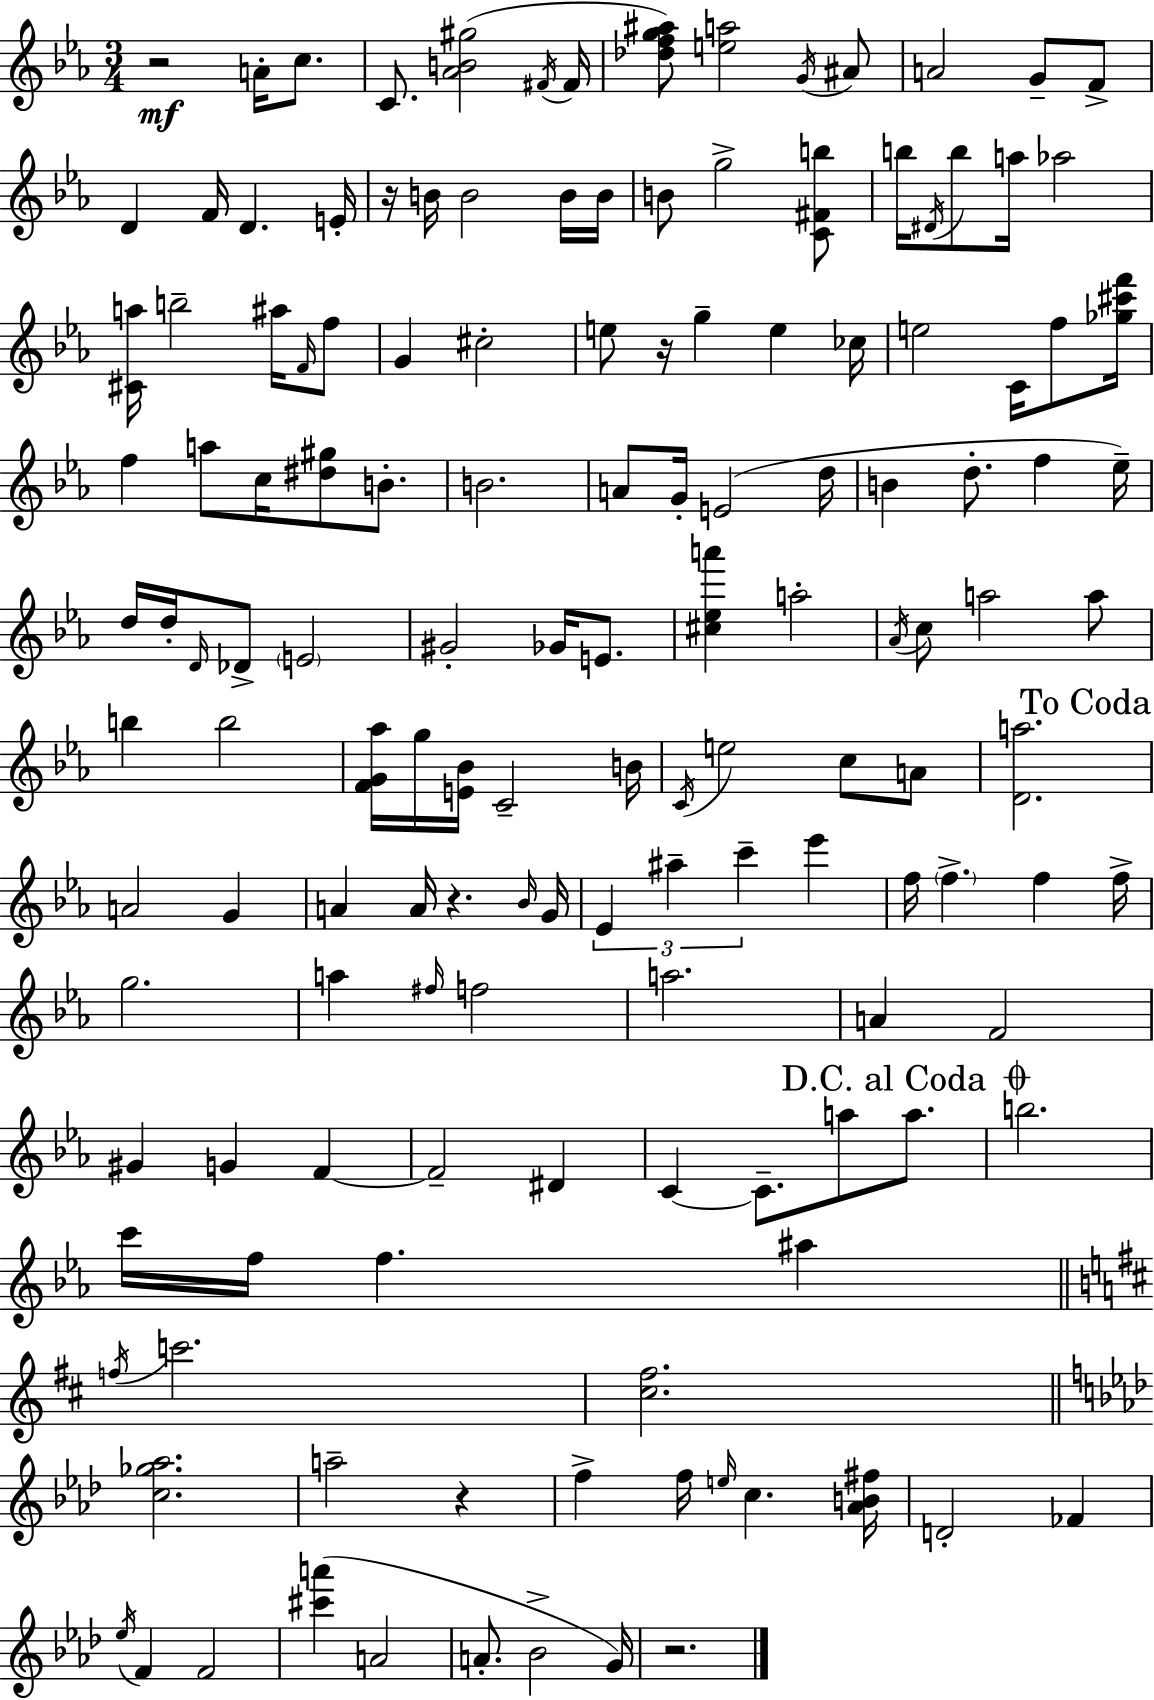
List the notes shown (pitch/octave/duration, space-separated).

R/h A4/s C5/e. C4/e. [Ab4,B4,G#5]/h {F#4/s} F#4/s [Db5,F5,G5,A#5]/e [E5,A5]/h {G4/s} A#4/e A4/h G4/e F4/e D4/q F4/s D4/q. E4/s R/s B4/s B4/h B4/s B4/s B4/e G5/h [C4,F#4,B5]/e B5/s {D#4/s} B5/e A5/s Ab5/h [C#4,A5]/s B5/h A#5/s {F4/s} F5/e G4/q C#5/h E5/e R/s G5/q E5/q Cb5/s E5/h C4/s F5/e [Gb5,C#6,F6]/s F5/q A5/e C5/s [D#5,G#5]/e B4/e. B4/h. A4/e G4/s E4/h D5/s B4/q D5/e. F5/q Eb5/s D5/s D5/s {D4/s} Db4/e E4/h G#4/h Gb4/s E4/e. [C#5,Eb5,A6]/q A5/h {Ab4/s} C5/e A5/h A5/e B5/q B5/h [F4,G4,Ab5]/s G5/s [E4,Bb4]/s C4/h B4/s {C4/s} E5/h C5/e A4/e [D4,A5]/h. A4/h G4/q A4/q A4/s R/q. {Bb4/s} G4/s 3(Eb4/q A#5/q C6/q) Eb6/q F5/s F5/q. F5/q F5/s G5/h. A5/q {F#5/s} F5/h A5/h. A4/q F4/h G#4/q G4/q F4/q F4/h D#4/q C4/q C4/e. A5/e A5/e. B5/h. C6/s F5/s F5/q. A#5/q {F5/s} C6/h. [C#5,F#5]/h. [C5,Gb5,Ab5]/h. A5/h R/q F5/q F5/s {E5/s} C5/q. [Ab4,B4,F#5]/s D4/h Fb4/q {Eb5/s} F4/q F4/h [C#6,A6]/q A4/h A4/e. Bb4/h G4/s R/h.